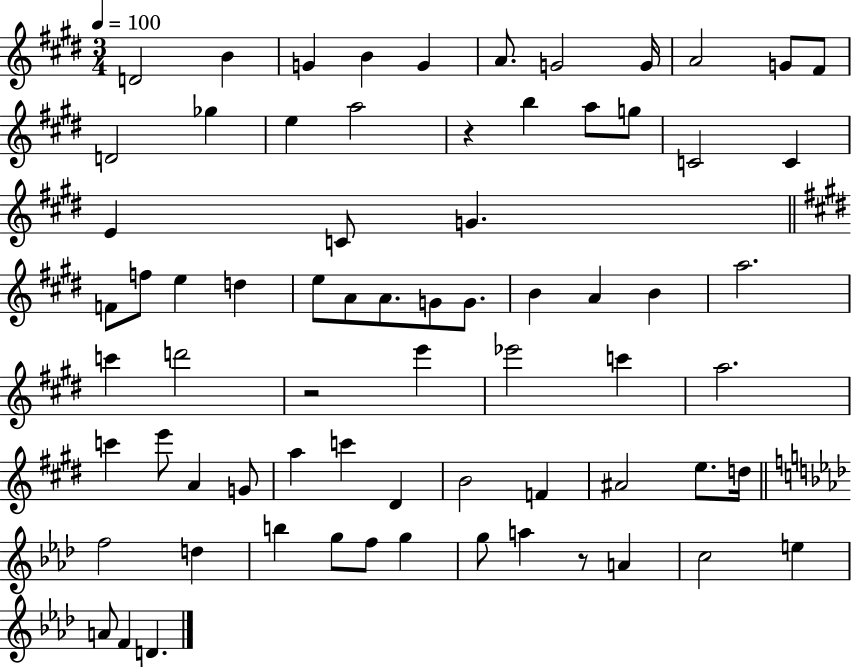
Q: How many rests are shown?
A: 3